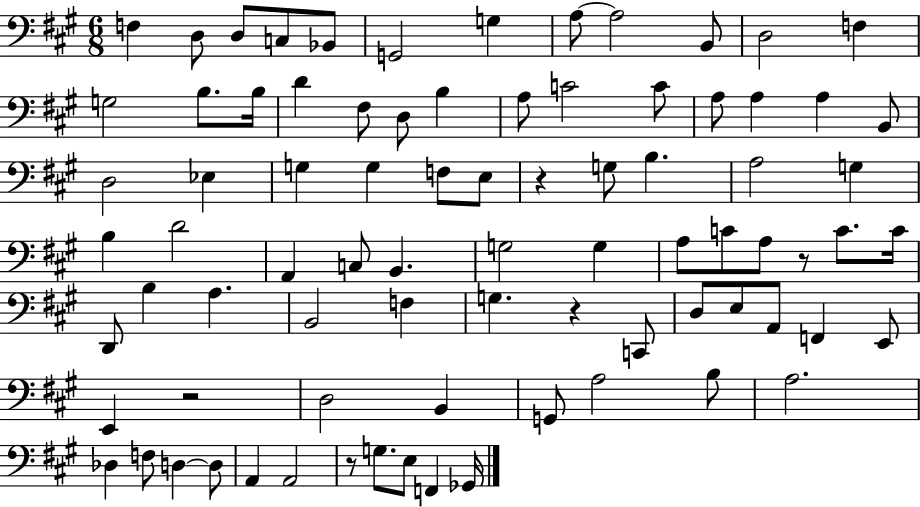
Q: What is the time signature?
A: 6/8